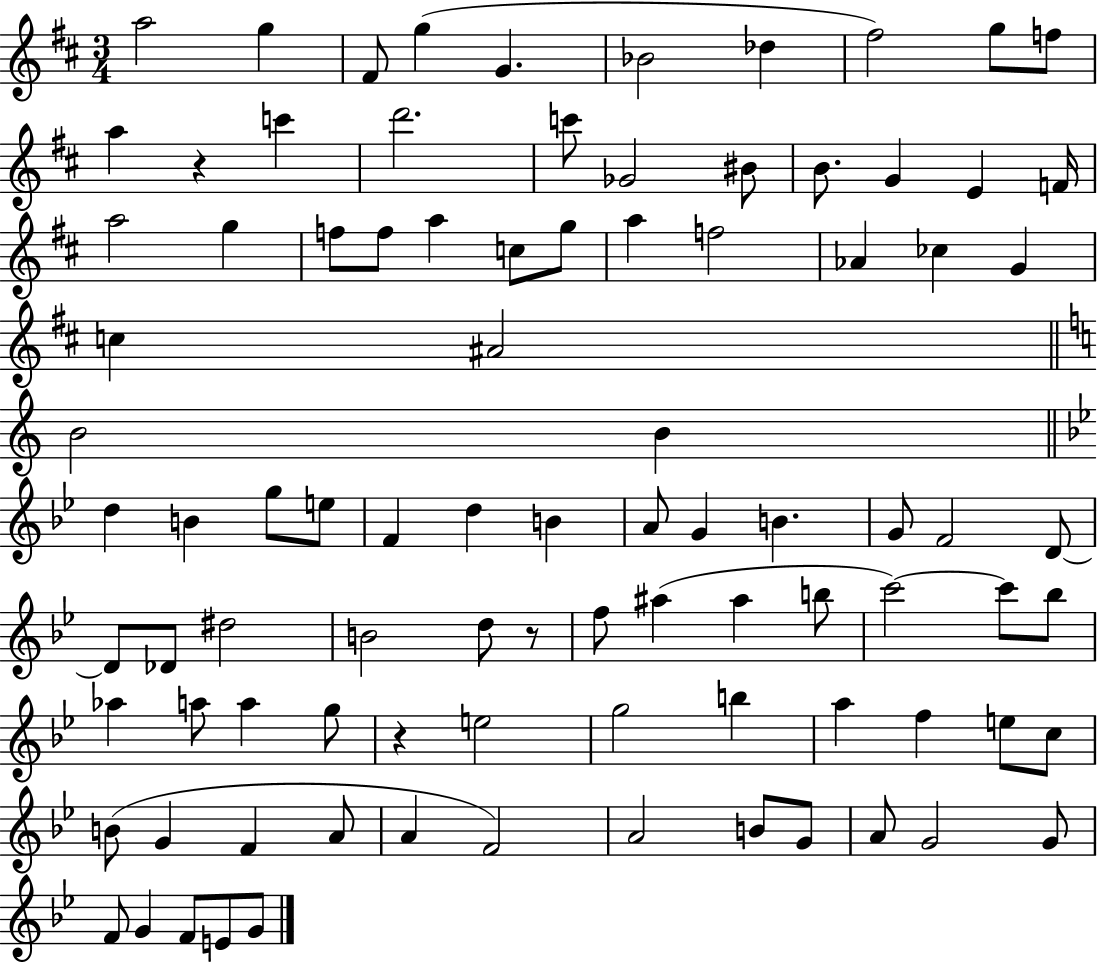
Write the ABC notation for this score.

X:1
T:
M:3/4
L:1/8
K:D
a4 g2 | F (g2 G3 | _B4 _d2 | f4) g =f |
a2 z2 =c'2 | d'6 | =c' _G4 ^B | B3/2 G2 E2 =F/2 |
a4 g2 | =f =f a2 =c g | a2 =f4 | _A2 _c2 G2 |
=c2 ^A4 ||
K:C
B4 B2 ||
K:Gm
d2 =B2 g =e | F2 d2 =B2 | A G2 =B3 | G F4 D- |
D _D ^d4 | =B4 d z | f (^a2 ^a2 =b | c'4-) c' b |
_a2 =a =a2 g | z2 =e4 | g4 =b2 | a2 f2 =e c |
(=B G2 F2 A | A2 F4) | A4 =B G | A G4 G |
F G2 F =E G |]